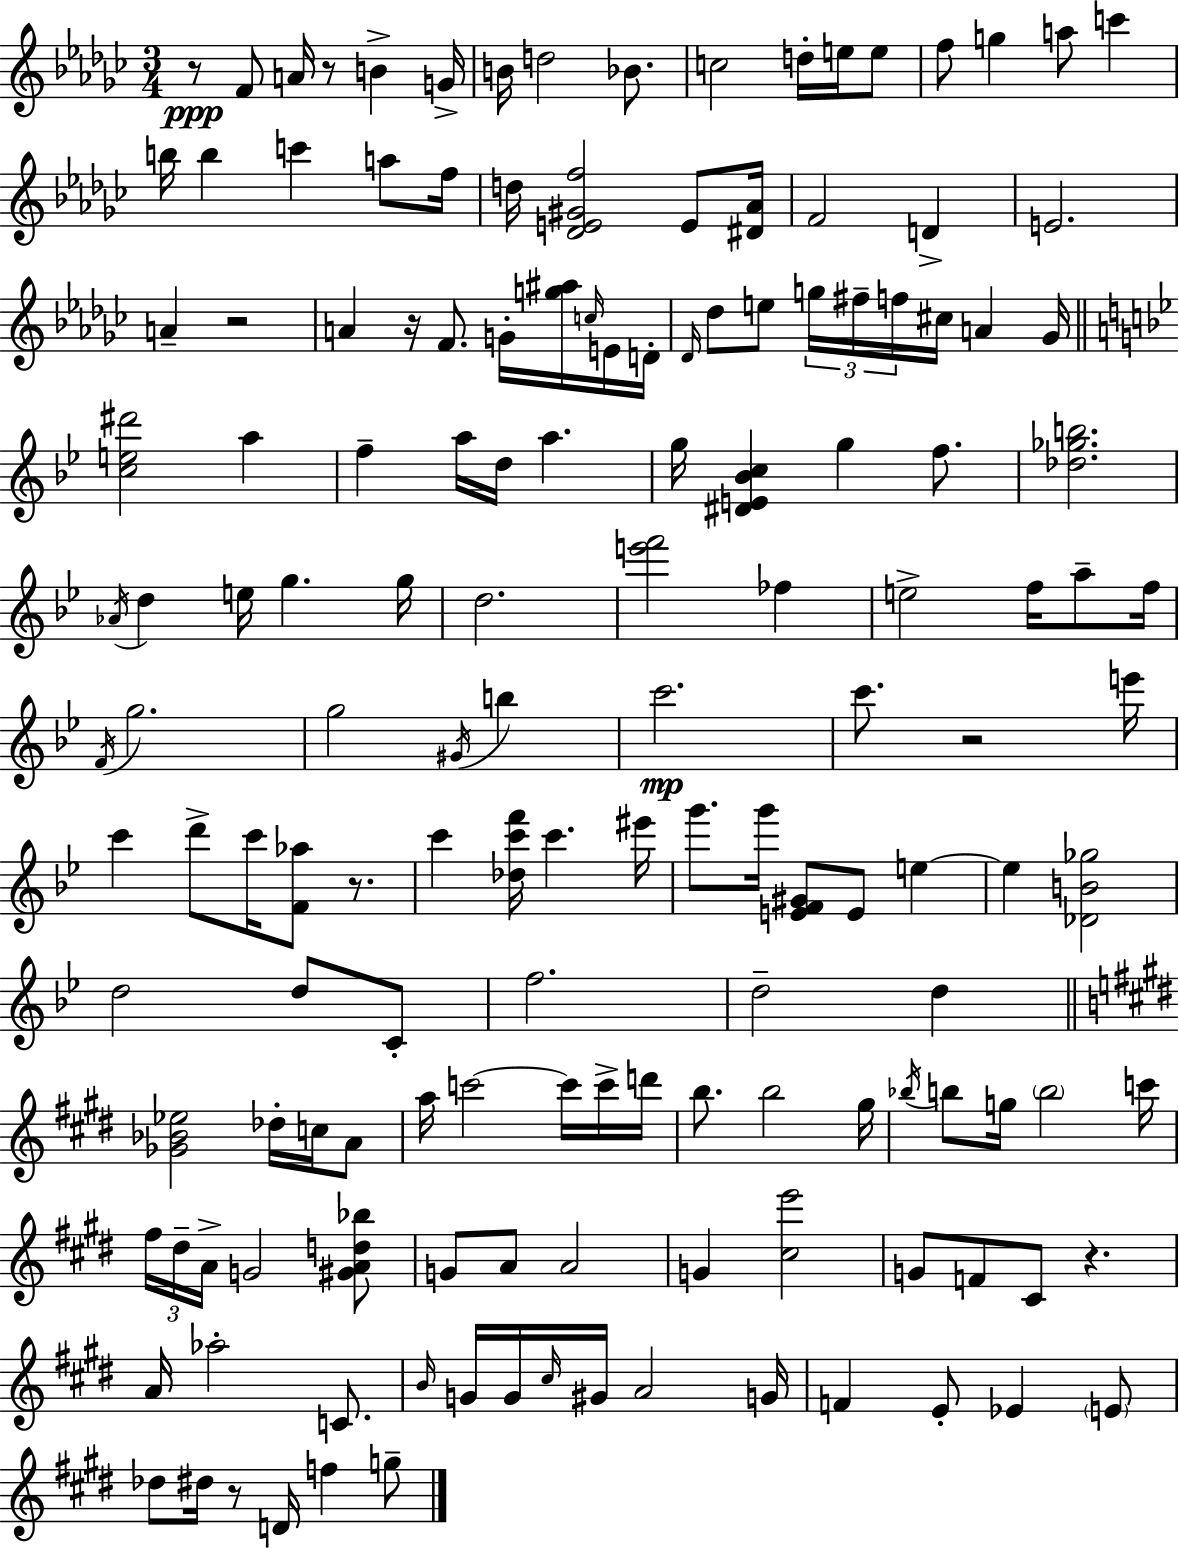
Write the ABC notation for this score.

X:1
T:
M:3/4
L:1/8
K:Ebm
!ppp!z F =A/2 z !accent!=B2 !accent!=G/2 | =B/2 =d4 _B3/2 | =c4 .=d/2 =e/2 =e | f =g2 =a =c'2 |
=b/2 =b2 =c'2 =a f/2 | =d/2 [_D=E^Gf]4 =E [^DA]/2 | F4 !accent!=D2 | =E6 |
!tenuto!=A2 z4 | =A2 z/2 F3/2 .=G/2 [=g^a]/2 {=c/2} =E/2 .=D/2 | {D/2} d =e (3=g/2 !tenuto!^f/2 =f/2 ^c/2 =A2 _G/2 ||
K:Gm
[c=e^d']4 a2 | !tenuto!f2 a/2 d/2 a3 | g/2 [^D=EBc]2 g2 f3/2 | [_d_g=b]6 |
{/_A/2} d2 =e/2 g3 g/2 | d6 | [=e'f']4 _f2 | !accent!=e4 f/2 !tenuto!a f/2 |
{/F/2} g6 | g4 {/^G/2} =b2 | !mp!c'6 | c'3/2 z4 =e'/2 |
c'2 !accent!d' c'/2 [F_a] z3/2 | c'2 [_dc'f']/2 c'3 ^e'/2 | g'3/2 g'/2 [=EF^G] =E =e2- | =e2 [_D=B_g]4 |
d4 d .C | f6 | !tenuto!d4 d2 ||
K:E
[_G_B_e]4 ._d/2 =c/2 A | a/2 =c'4- =c'/2 !accent!=c'/2 =d'/2 | b3/2 b4 g/2 | {/_b/2} =b =g/2 =b4 =c'/2 |
(3f/2 !tenuto!d/2 !accent!A/2 =G4 [^GA=d_b] | =G A A4 | =G2 [ce']4 | =G =F C z3 |
A/2 ._a4 =C3/2 | {B/2} =G/2 =G/2 {c/2} ^G/2 A4 =G/2 | =F2 .E _E2 =E | _d ^d/2 z =D/2 =f2 !tenuto!=g |]